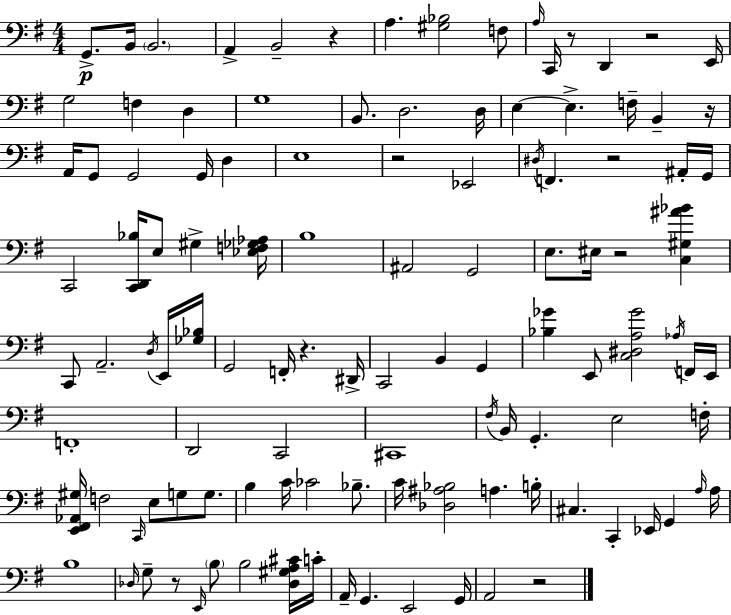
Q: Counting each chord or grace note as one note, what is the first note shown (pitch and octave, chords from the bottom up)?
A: G2